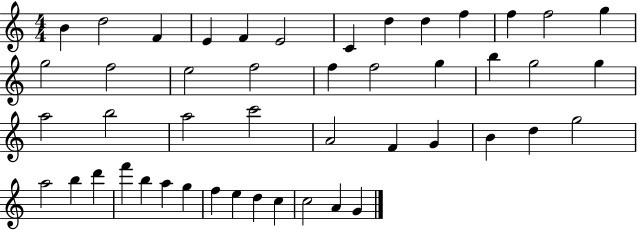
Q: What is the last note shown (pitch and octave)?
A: G4